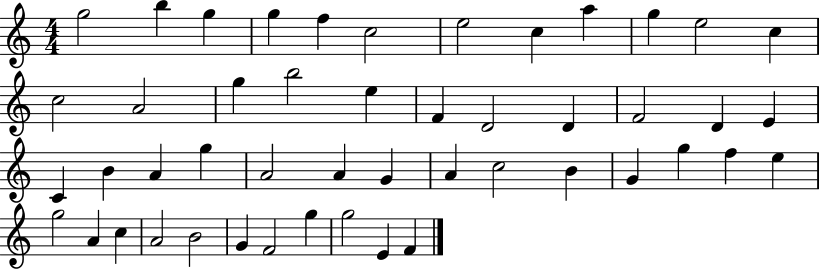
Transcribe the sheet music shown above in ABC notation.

X:1
T:
M:4/4
L:1/8
K:C
g4 b2 g2 | g2 f2 c4 | e4 c2 a2 | g2 e4 c2 |
c4 A4 | g2 b4 e2 | F2 D4 D2 | F4 D2 E2 |
C2 B2 A2 g2 | A4 A2 G2 | A2 c4 B2 | G2 g2 f2 e2 |
g4 A2 c2 | A4 B4 | G2 F4 g2 | g4 E2 F2 |]